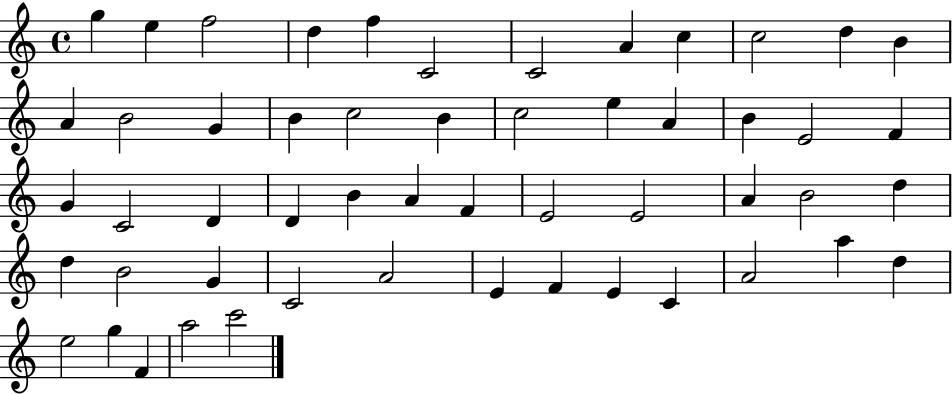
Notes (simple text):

G5/q E5/q F5/h D5/q F5/q C4/h C4/h A4/q C5/q C5/h D5/q B4/q A4/q B4/h G4/q B4/q C5/h B4/q C5/h E5/q A4/q B4/q E4/h F4/q G4/q C4/h D4/q D4/q B4/q A4/q F4/q E4/h E4/h A4/q B4/h D5/q D5/q B4/h G4/q C4/h A4/h E4/q F4/q E4/q C4/q A4/h A5/q D5/q E5/h G5/q F4/q A5/h C6/h